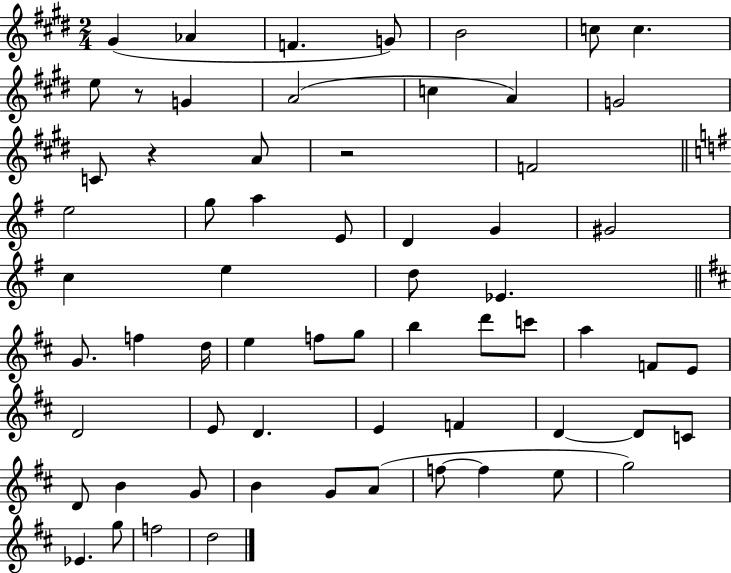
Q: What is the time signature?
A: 2/4